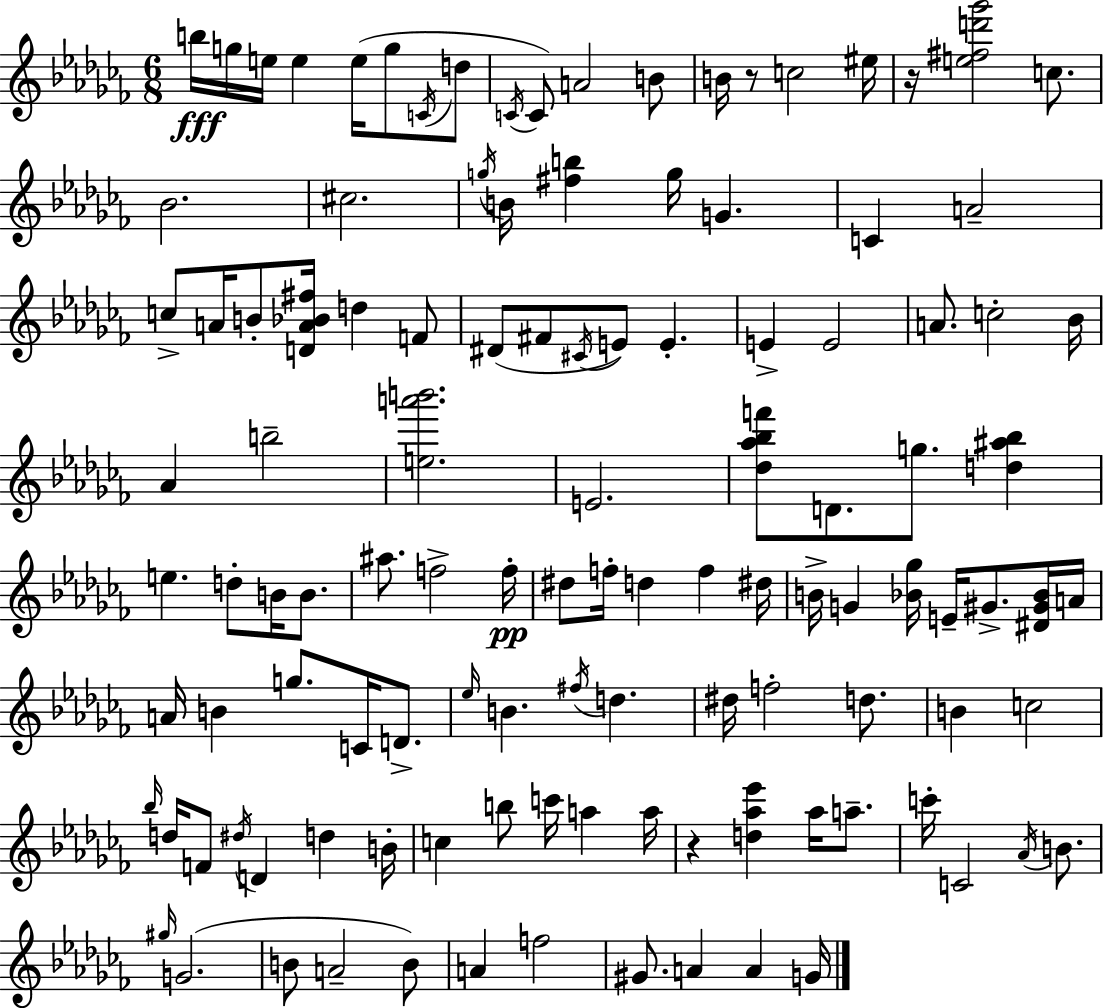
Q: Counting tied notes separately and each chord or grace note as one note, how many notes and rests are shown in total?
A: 116